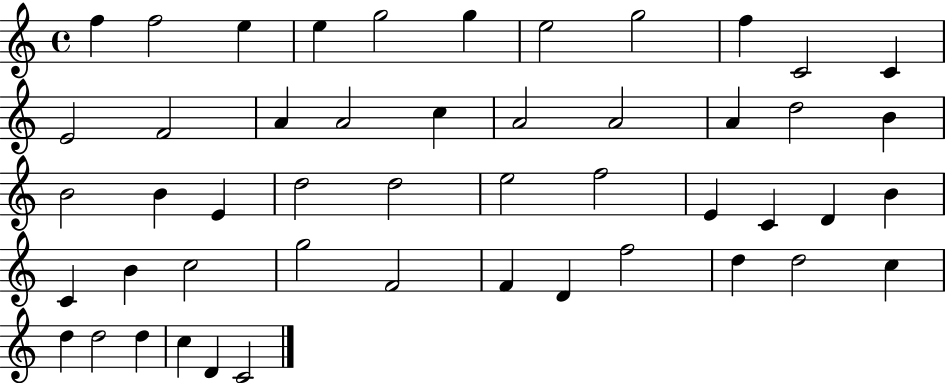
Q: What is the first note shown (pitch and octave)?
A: F5